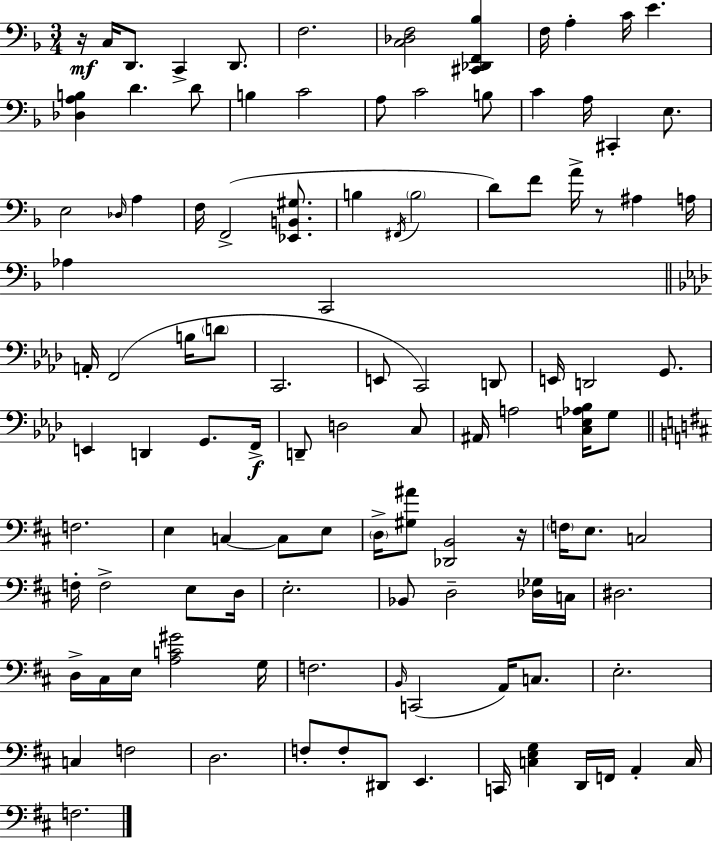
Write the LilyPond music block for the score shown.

{
  \clef bass
  \numericTimeSignature
  \time 3/4
  \key d \minor
  r16\mf c16 d,8. c,4-> d,8. | f2. | <c des f>2 <cis, des, f, bes>4 | f16 a4-. c'16 e'4. | \break <des a b>4 d'4. d'8 | b4 c'2 | a8 c'2 b8 | c'4 a16 cis,4-. e8. | \break e2 \grace { des16 } a4 | f16 f,2->( <ees, b, gis>8. | b4 \acciaccatura { fis,16 } \parenthesize b2 | d'8) f'8 a'16-> r8 ais4 a16 | \break aes4 c,2 | \bar "||" \break \key f \minor a,16-. f,2( b16 \parenthesize d'8 | c,2. | e,8 c,2) d,8 | e,16 d,2 g,8. | \break e,4 d,4 g,8. f,16->\f | d,8-- d2 c8 | ais,16 a2 <c e aes bes>16 g8 | \bar "||" \break \key d \major f2. | e4 c4~ c8 e8 | \parenthesize d16-> <gis ais'>8 <des, b,>2 r16 | \parenthesize f16 e8. c2 | \break f16-. f2-> e8 d16 | e2.-. | bes,8 d2-- <des ges>16 c16 | dis2. | \break d16-> cis16 e16 <a c' gis'>2 g16 | f2. | \grace { b,16 }( c,2 a,16) c8. | e2.-. | \break c4 f2 | d2. | f8-. f8-. dis,8 e,4. | c,16 <c e g>4 d,16 f,16 a,4-. c16 | \break f2. | \bar "|."
}